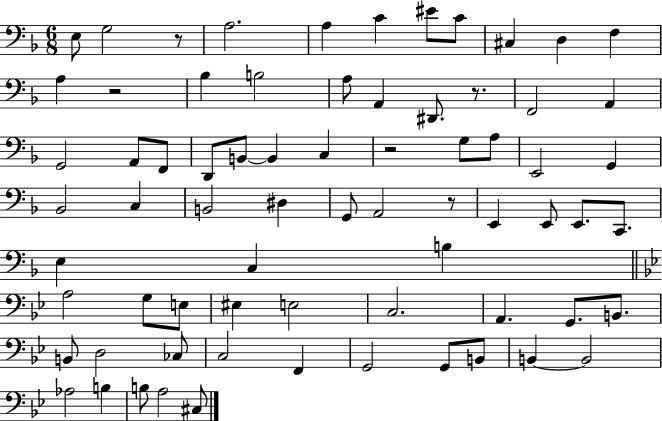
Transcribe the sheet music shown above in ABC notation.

X:1
T:
M:6/8
L:1/8
K:F clef=bass
E, G,4 z | A,6 | A,2 C2 ^E C | ^C,2 D,2 F,2 |
A,2 z4 | B,2 =B,4 | A, A,,2 ^D,,3/2 z3/2 | F,,4 A,,2 |
G,,4 A,, F,, | D,, =B,,- =B,,2 C,2 | z4 G, A, | E,,4 G,,2 |
B,,4 C,2 | =B,,4 ^D,2 | G,, A,,4 z | E,,2 E,, E,,3/2 C,,3/2 |
E,2 C,2 =B,2 ||
K:Bb clef=bass
A,4 G, =E, | ^E,2 =E,4 | C,6 | A,,3 G,,3/2 =B,,3/2 |
=B,, D,4 _C, | C,4 F,,2 | G,,4 G,, =B,, | =B,,2- =B,,4 |
_A,4 =B,2 | =B, A,4 ^C, |]